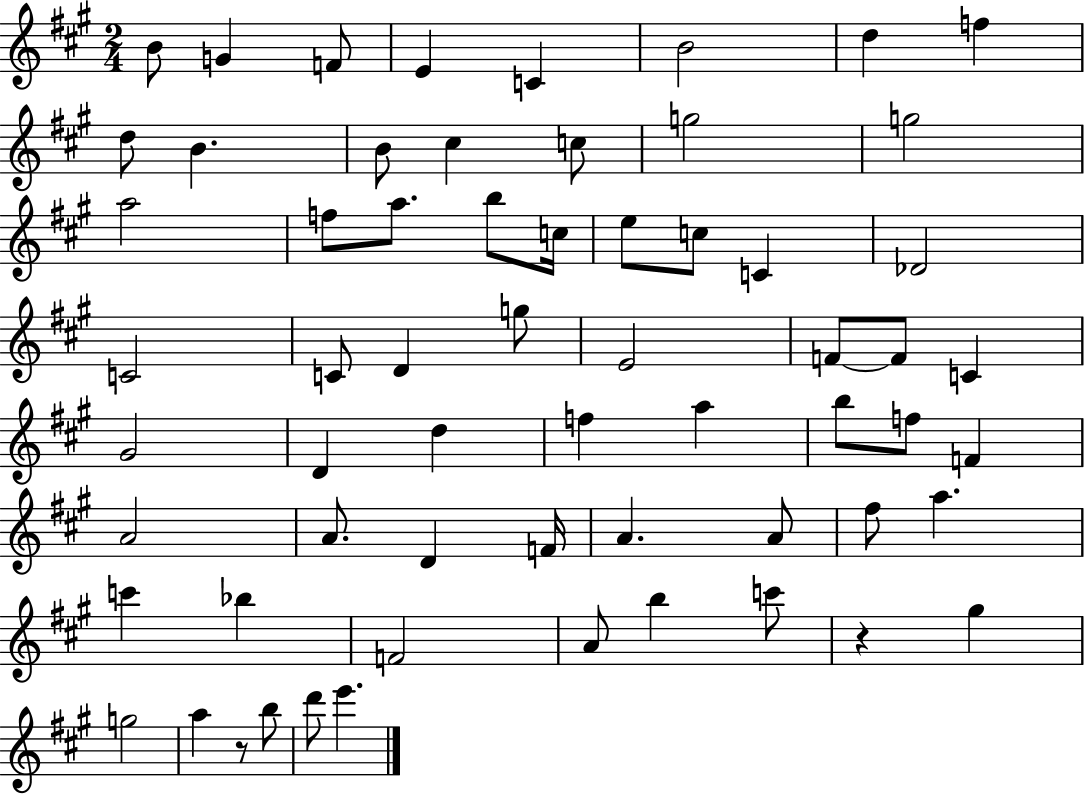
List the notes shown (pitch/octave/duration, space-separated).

B4/e G4/q F4/e E4/q C4/q B4/h D5/q F5/q D5/e B4/q. B4/e C#5/q C5/e G5/h G5/h A5/h F5/e A5/e. B5/e C5/s E5/e C5/e C4/q Db4/h C4/h C4/e D4/q G5/e E4/h F4/e F4/e C4/q G#4/h D4/q D5/q F5/q A5/q B5/e F5/e F4/q A4/h A4/e. D4/q F4/s A4/q. A4/e F#5/e A5/q. C6/q Bb5/q F4/h A4/e B5/q C6/e R/q G#5/q G5/h A5/q R/e B5/e D6/e E6/q.